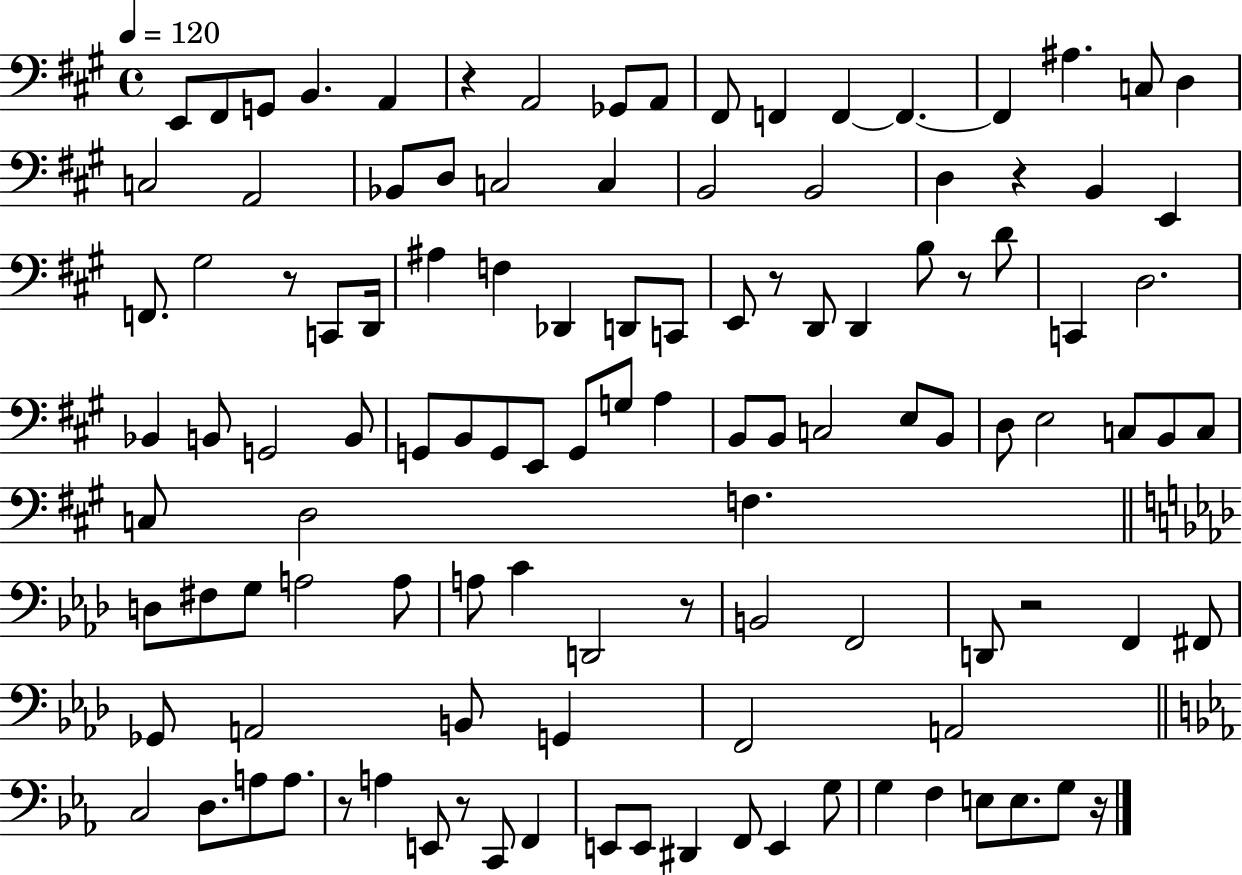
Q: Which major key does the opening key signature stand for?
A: A major